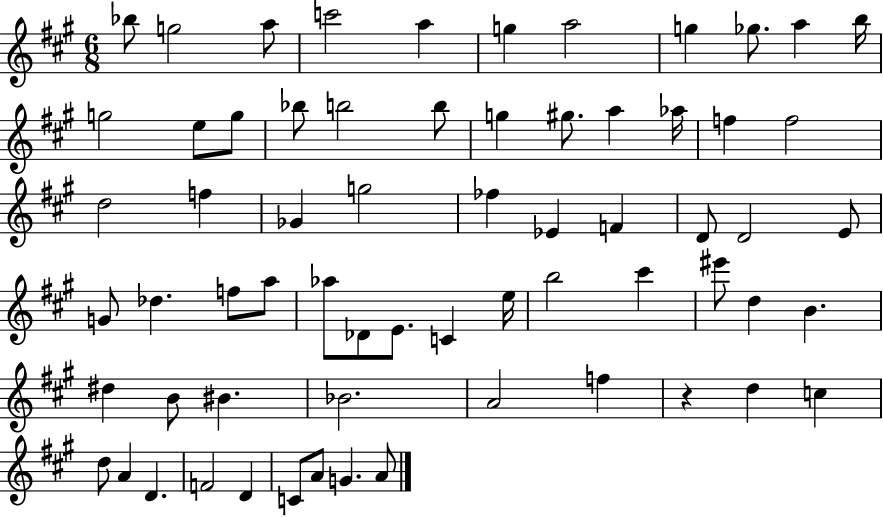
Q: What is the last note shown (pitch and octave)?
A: A4